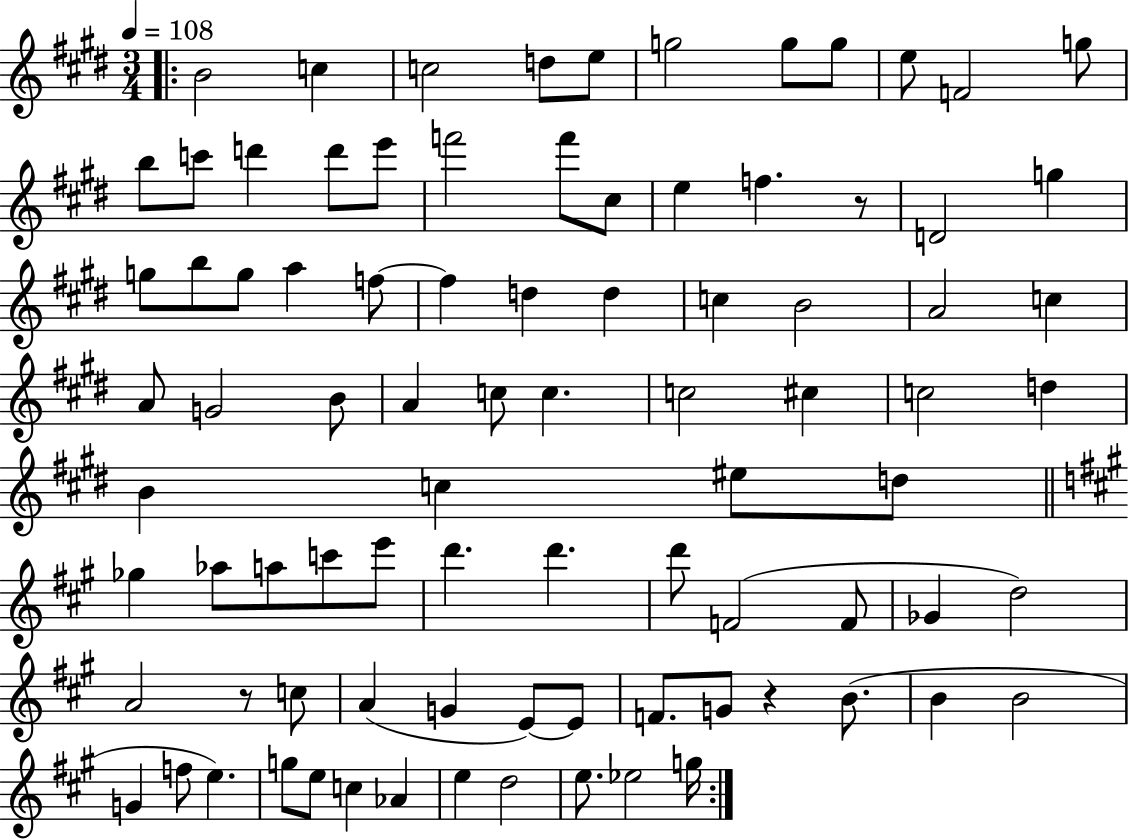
{
  \clef treble
  \numericTimeSignature
  \time 3/4
  \key e \major
  \tempo 4 = 108
  \repeat volta 2 { \bar ".|:" b'2 c''4 | c''2 d''8 e''8 | g''2 g''8 g''8 | e''8 f'2 g''8 | \break b''8 c'''8 d'''4 d'''8 e'''8 | f'''2 f'''8 cis''8 | e''4 f''4. r8 | d'2 g''4 | \break g''8 b''8 g''8 a''4 f''8~ | f''4 d''4 d''4 | c''4 b'2 | a'2 c''4 | \break a'8 g'2 b'8 | a'4 c''8 c''4. | c''2 cis''4 | c''2 d''4 | \break b'4 c''4 eis''8 d''8 | \bar "||" \break \key a \major ges''4 aes''8 a''8 c'''8 e'''8 | d'''4. d'''4. | d'''8 f'2( f'8 | ges'4 d''2) | \break a'2 r8 c''8 | a'4( g'4 e'8~) e'8 | f'8. g'8 r4 b'8.( | b'4 b'2 | \break g'4 f''8 e''4.) | g''8 e''8 c''4 aes'4 | e''4 d''2 | e''8. ees''2 g''16 | \break }
}